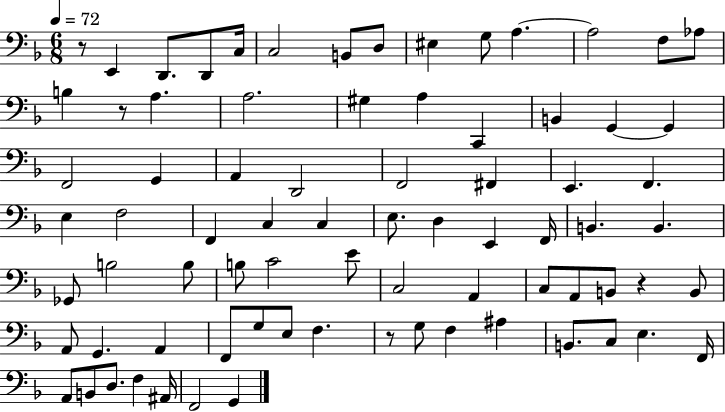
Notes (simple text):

R/e E2/q D2/e. D2/e C3/s C3/h B2/e D3/e E#3/q G3/e A3/q. A3/h F3/e Ab3/e B3/q R/e A3/q. A3/h. G#3/q A3/q C2/q B2/q G2/q G2/q F2/h G2/q A2/q D2/h F2/h F#2/q E2/q. F2/q. E3/q F3/h F2/q C3/q C3/q E3/e. D3/q E2/q F2/s B2/q. B2/q. Gb2/e B3/h B3/e B3/e C4/h E4/e C3/h A2/q C3/e A2/e B2/e R/q B2/e A2/e G2/q. A2/q F2/e G3/e E3/e F3/q. R/e G3/e F3/q A#3/q B2/e. C3/e E3/q. F2/s A2/e B2/e D3/e. F3/q A#2/s F2/h G2/q